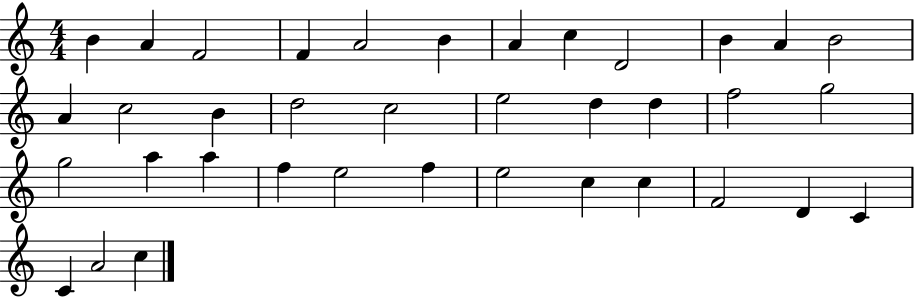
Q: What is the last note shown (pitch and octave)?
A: C5